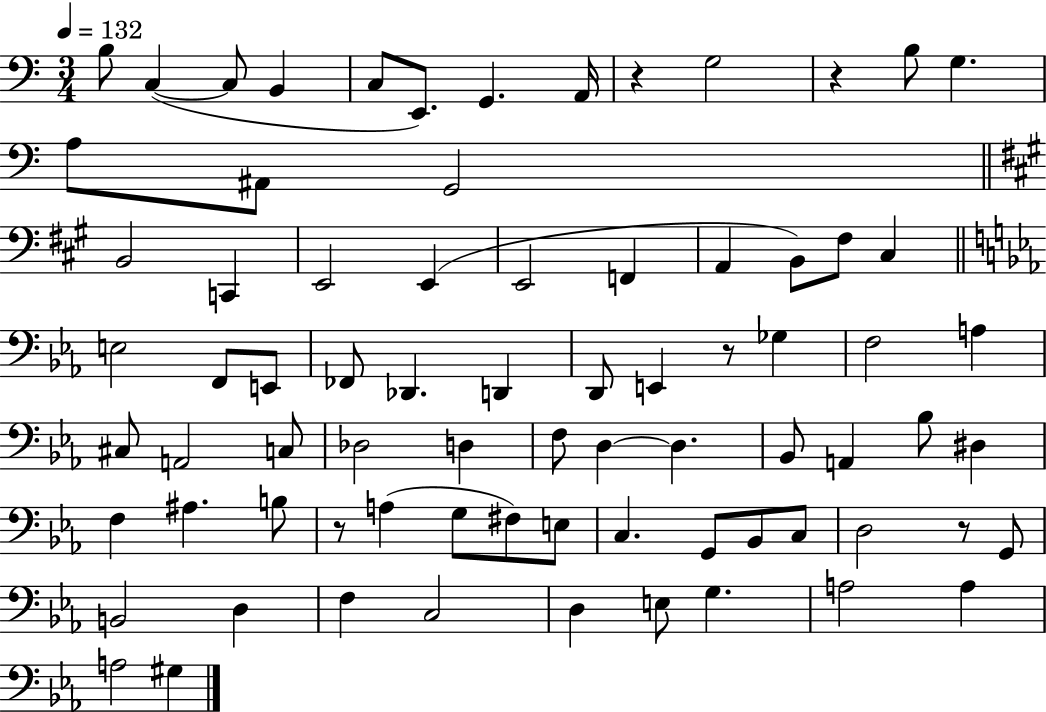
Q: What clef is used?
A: bass